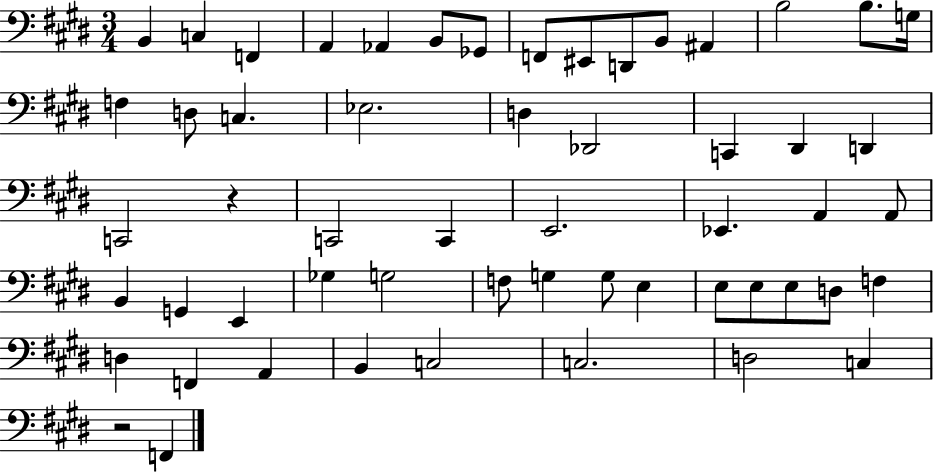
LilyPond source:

{
  \clef bass
  \numericTimeSignature
  \time 3/4
  \key e \major
  b,4 c4 f,4 | a,4 aes,4 b,8 ges,8 | f,8 eis,8 d,8 b,8 ais,4 | b2 b8. g16 | \break f4 d8 c4. | ees2. | d4 des,2 | c,4 dis,4 d,4 | \break c,2 r4 | c,2 c,4 | e,2. | ees,4. a,4 a,8 | \break b,4 g,4 e,4 | ges4 g2 | f8 g4 g8 e4 | e8 e8 e8 d8 f4 | \break d4 f,4 a,4 | b,4 c2 | c2. | d2 c4 | \break r2 f,4 | \bar "|."
}